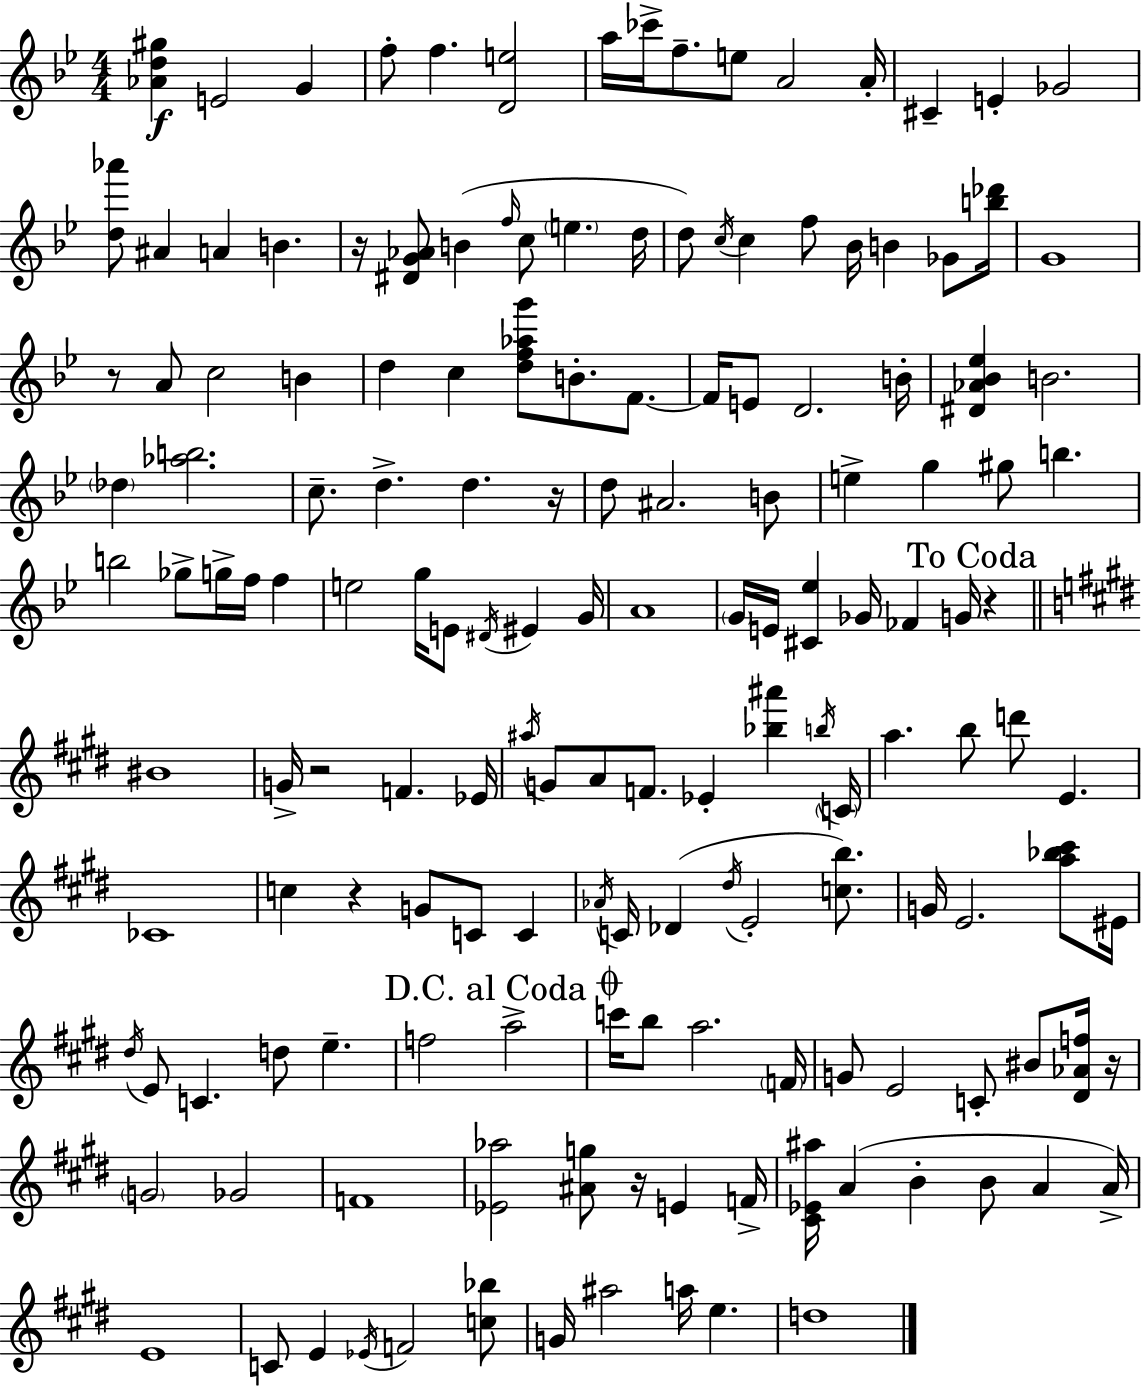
{
  \clef treble
  \numericTimeSignature
  \time 4/4
  \key bes \major
  <aes' d'' gis''>4\f e'2 g'4 | f''8-. f''4. <d' e''>2 | a''16 ces'''16-> f''8.-- e''8 a'2 a'16-. | cis'4-- e'4-. ges'2 | \break <d'' aes'''>8 ais'4 a'4 b'4. | r16 <dis' g' aes'>8 b'4( \grace { f''16 } c''8 \parenthesize e''4. d''16 | d''8) \acciaccatura { c''16 } c''4 f''8 bes'16 b'4 ges'8 <b'' des'''>16 | g'1 | \break r8 a'8 c''2 b'4 | d''4 c''4 <d'' f'' aes'' g'''>8 b'8.-. f'8.~ | f'16 e'8 d'2. b'16-. | <dis' aes' bes' ees''>4 b'2. | \break \parenthesize des''4 <aes'' b''>2. | c''8.-- d''4.-> d''4. r16 | d''8 ais'2. b'8 | e''4-> g''4 gis''8 b''4. | \break b''2 ges''8-> g''16-> f''16 f''4 | e''2 g''16 e'8 \acciaccatura { dis'16 } eis'4 g'16 | a'1 | \parenthesize g'16 e'16 <cis' ees''>4 ges'16 fes'4 g'16 r4 | \break \once \override Score.RehearsalMark.break-visibility = #begin-of-line-invisible \once \override Score.RehearsalMark.self-alignment-X = #RIGHT \mark "To Coda" \bar "||" \break \key e \major bis'1 | g'16-> r2 f'4. ees'16 | \acciaccatura { ais''16 } g'8 a'8 f'8. ees'4-. <bes'' ais'''>4 \acciaccatura { b''16 } \parenthesize c'16 | a''4. b''8 d'''8 e'4. | \break ces'1 | c''4 r4 g'8 c'8 c'4 | \acciaccatura { aes'16 } c'16 des'4( \acciaccatura { dis''16 } e'2-. <c'' b''>8.) | g'16 e'2. <a'' bes'' cis'''>8 eis'16 | \break \acciaccatura { dis''16 } e'8 c'4. d''8 e''4.-- | f''2 a''2-> | \once \override Score.RehearsalMark.break-visibility = #begin-of-line-invisible \once \override Score.RehearsalMark.self-alignment-X = #RIGHT \mark "D.C. al Coda" <>^\markup { \musicglyph "scripts.coda" } c'''16 b''8 a''2. \parenthesize f'16 | g'8 e'2 c'8-. bis'8 <dis' aes' f''>16 r16 | \break \parenthesize g'2 ges'2 | f'1 | <ees' aes''>2 <ais' g''>8 r16 e'4 f'16-> | <cis' ees' ais''>16 a'4( b'4-. b'8 a'4 a'16->) | \break e'1 | c'8 e'4 \acciaccatura { ees'16 } f'2 <c'' bes''>8 | g'16 ais''2 a''16 e''4. | d''1 | \break \bar "|."
}